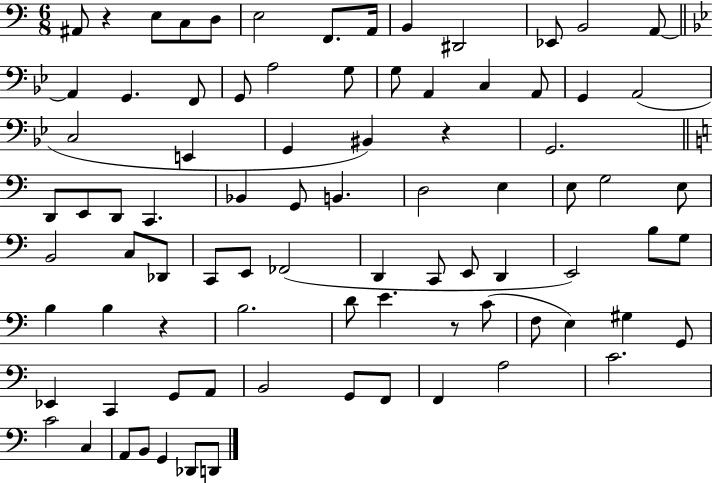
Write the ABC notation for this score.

X:1
T:
M:6/8
L:1/8
K:C clef=bass
^A,, z2 E, C, D, | E,4 F,,3/2 A,,/2 | B,,2 ^D,,4 | _E,, B,,4 A,,- ||
K:Bb clef=bass
A,,2 G,,3 F,, | G,, A,4 G, | G, A,,2 C,2 A,, | G,,2 (A,,4 |
C,4 =E,,2 | G,,2 ^B,,2) z2 | G,,6 ||
K:C clef=bass
D,, E,, D,, C,,3 | _B,,2 G,, =B,,3 | D,4 E,2 | E, G,4 E, |
B,,4 C, _D,, | C,, E,, (_F,,4 | D,,2 C,, E,, D,,2 | E,,4) B, G, |
B,2 B,2 z2 | B,6 | D E3 z (C | F, E,2) ^G,2 =G,, |
_E,,2 C,,2 G,, A,, | B,,4 G,, F,, | F,,2 A,4 | C6 |
C4 C,2 | A,, B,, G,,2 _D,, =D,, |]